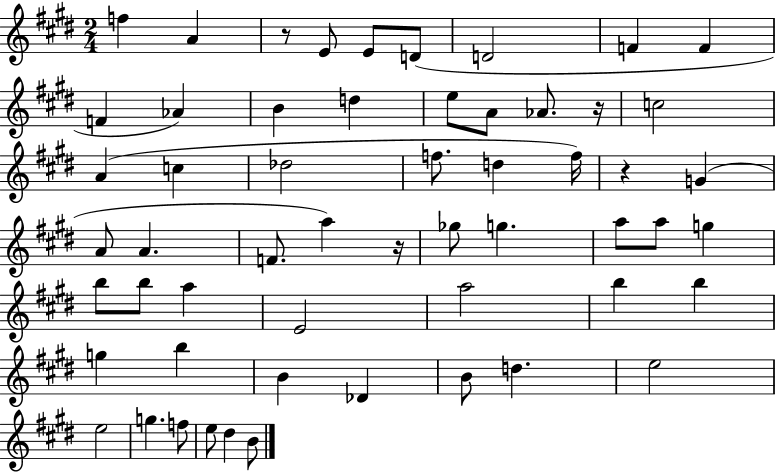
F5/q A4/q R/e E4/e E4/e D4/e D4/h F4/q F4/q F4/q Ab4/q B4/q D5/q E5/e A4/e Ab4/e. R/s C5/h A4/q C5/q Db5/h F5/e. D5/q F5/s R/q G4/q A4/e A4/q. F4/e. A5/q R/s Gb5/e G5/q. A5/e A5/e G5/q B5/e B5/e A5/q E4/h A5/h B5/q B5/q G5/q B5/q B4/q Db4/q B4/e D5/q. E5/h E5/h G5/q. F5/e E5/e D#5/q B4/e